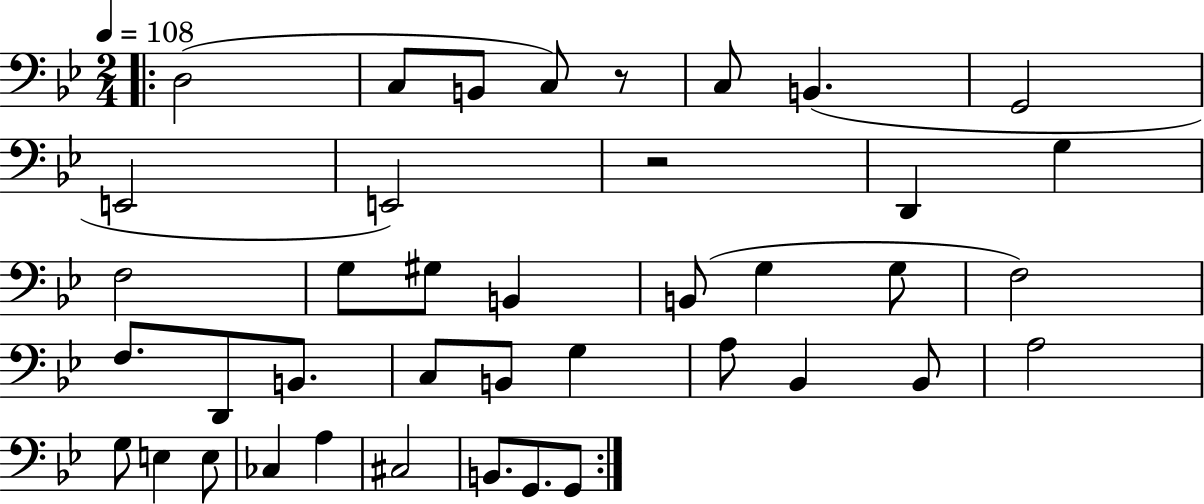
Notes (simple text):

D3/h C3/e B2/e C3/e R/e C3/e B2/q. G2/h E2/h E2/h R/h D2/q G3/q F3/h G3/e G#3/e B2/q B2/e G3/q G3/e F3/h F3/e. D2/e B2/e. C3/e B2/e G3/q A3/e Bb2/q Bb2/e A3/h G3/e E3/q E3/e Cb3/q A3/q C#3/h B2/e. G2/e. G2/e